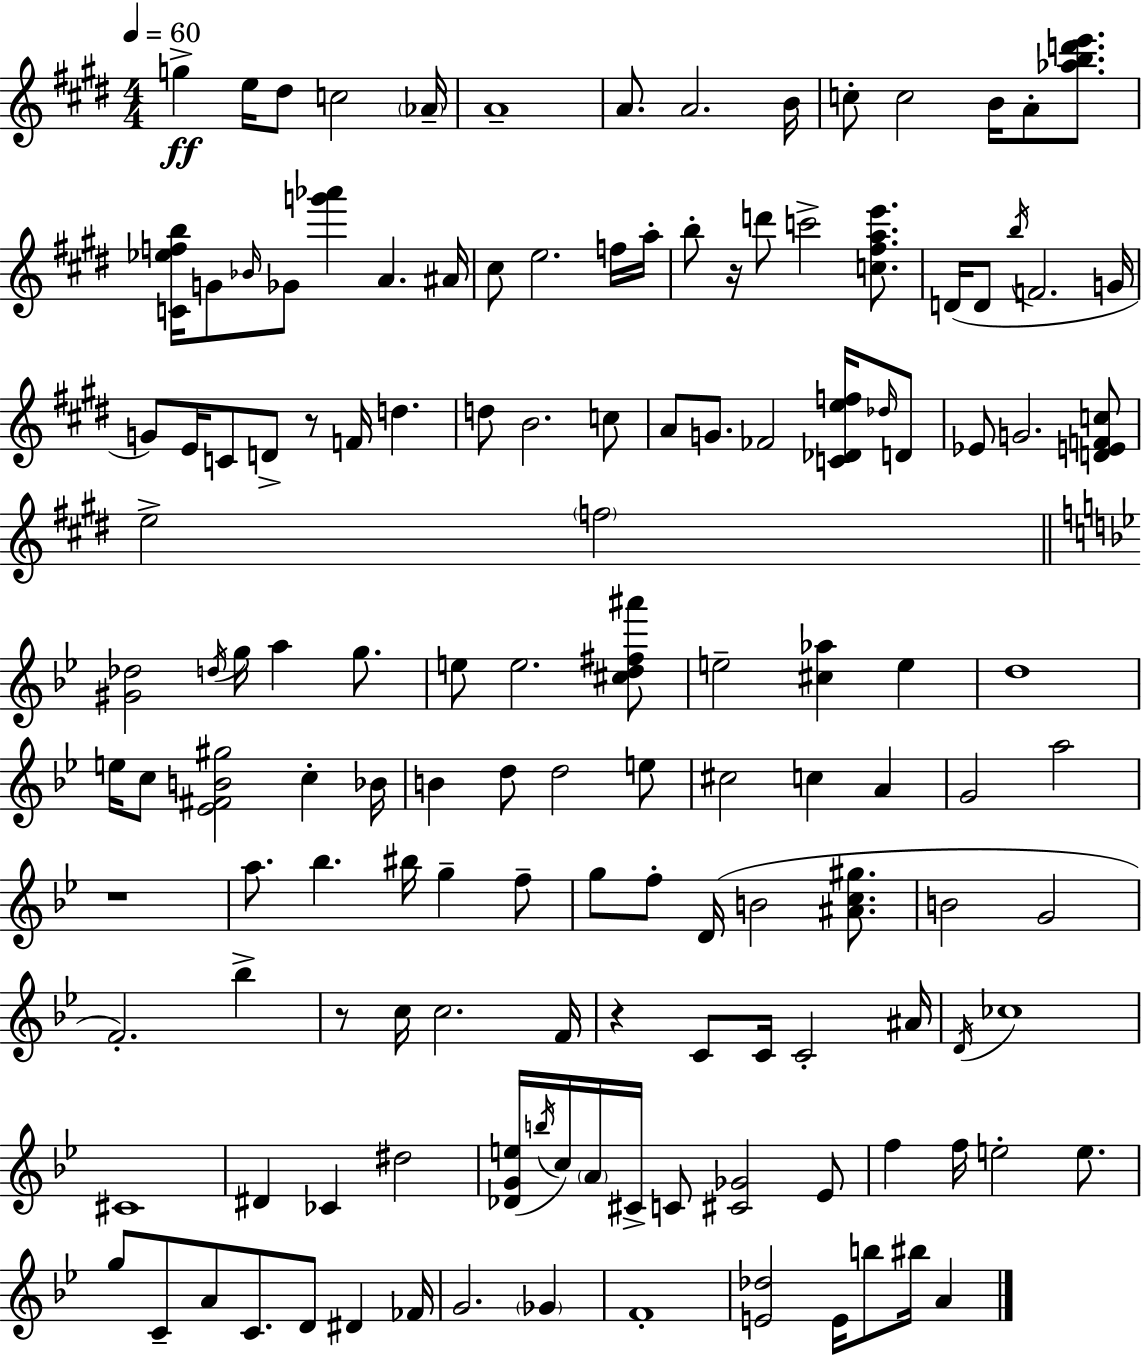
{
  \clef treble
  \numericTimeSignature
  \time 4/4
  \key e \major
  \tempo 4 = 60
  g''4->\ff e''16 dis''8 c''2 \parenthesize aes'16-- | a'1-- | a'8. a'2. b'16 | c''8-. c''2 b'16 a'8-. <aes'' b'' d''' e'''>8. | \break <c' ees'' f'' b''>16 g'8 \grace { bes'16 } ges'8 <g''' aes'''>4 a'4. ais'16 | cis''8 e''2. f''16 a''16-. | b''8-. r16 d'''8 c'''2-> <c'' fis'' a'' e'''>8. | d'16( d'8 \acciaccatura { b''16 } f'2. g'16 | \break g'8) e'16 c'8 d'8-> r8 f'16 d''4. | d''8 b'2. c''8 | a'8 g'8. fes'2 <c' des' e'' f''>16 \grace { des''16 } d'8 | ees'8 g'2. <d' e' f' c''>8 | \break e''2-> \parenthesize f''2 | \bar "||" \break \key bes \major <gis' des''>2 \acciaccatura { d''16 } g''16 a''4 g''8. | e''8 e''2. <cis'' d'' fis'' ais'''>8 | e''2-- <cis'' aes''>4 e''4 | d''1 | \break e''16 c''8 <ees' fis' b' gis''>2 c''4-. bes'16 | b'4 d''8 d''2 e''8 | cis''2 c''4 a'4 | g'2 a''2 | \break r1 | a''8. bes''4. bis''16 g''4-- f''8-- | g''8 f''8-. d'16( b'2 <ais' c'' gis''>8. | b'2 g'2 | \break f'2.-.) bes''4-> | r8 c''16 c''2. f'16 | r4 c'8 c'16 c'2-. ais'16 | \acciaccatura { d'16 } ces''1 | \break cis'1 | dis'4 ces'4 dis''2 | <des' g' e''>16( \acciaccatura { b''16 } c''16) \parenthesize a'16 cis'16-> c'8 <cis' ges'>2 ees'8 | f''4 f''16 e''2-. e''8. | \break g''8 c'8-- a'8 c'8. d'8 dis'4 fes'16 | g'2. \parenthesize ges'4 | f'1-. | <e' des''>2 e'16 b''8 bis''16 a'4 | \break \bar "|."
}